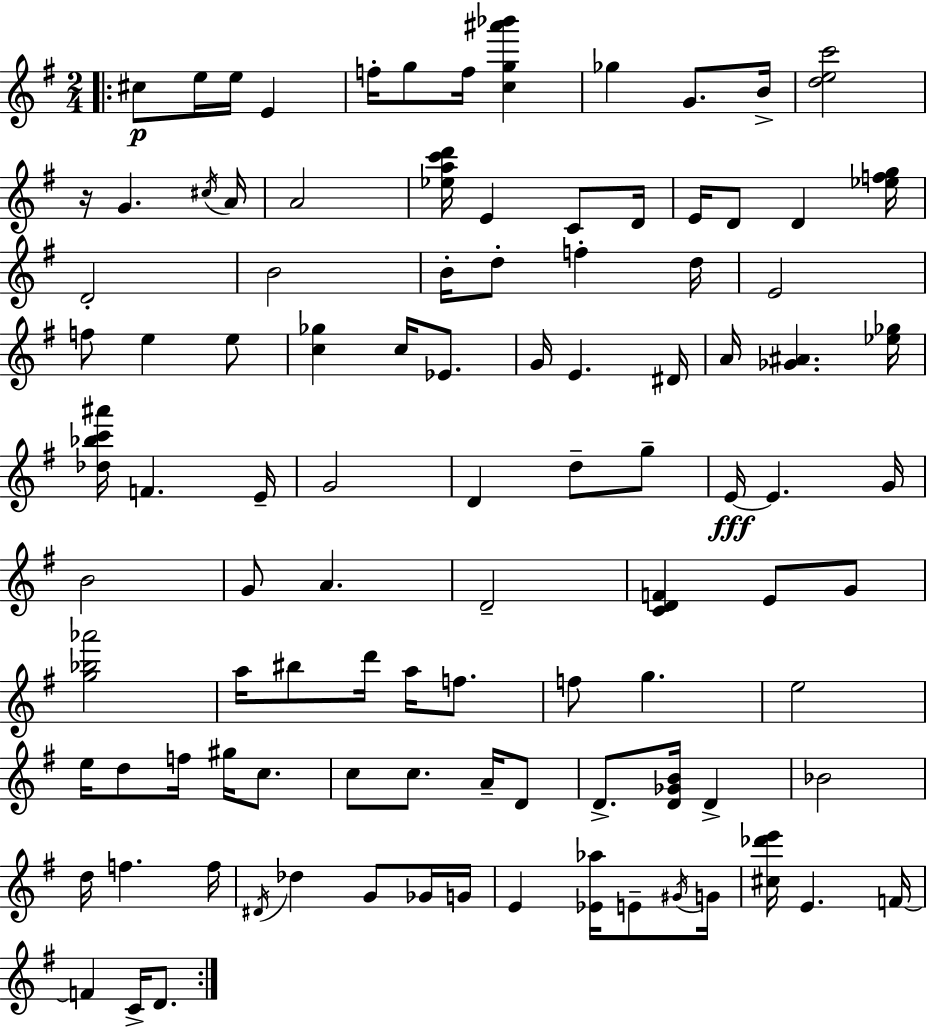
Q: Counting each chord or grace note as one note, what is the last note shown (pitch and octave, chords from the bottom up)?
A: D4